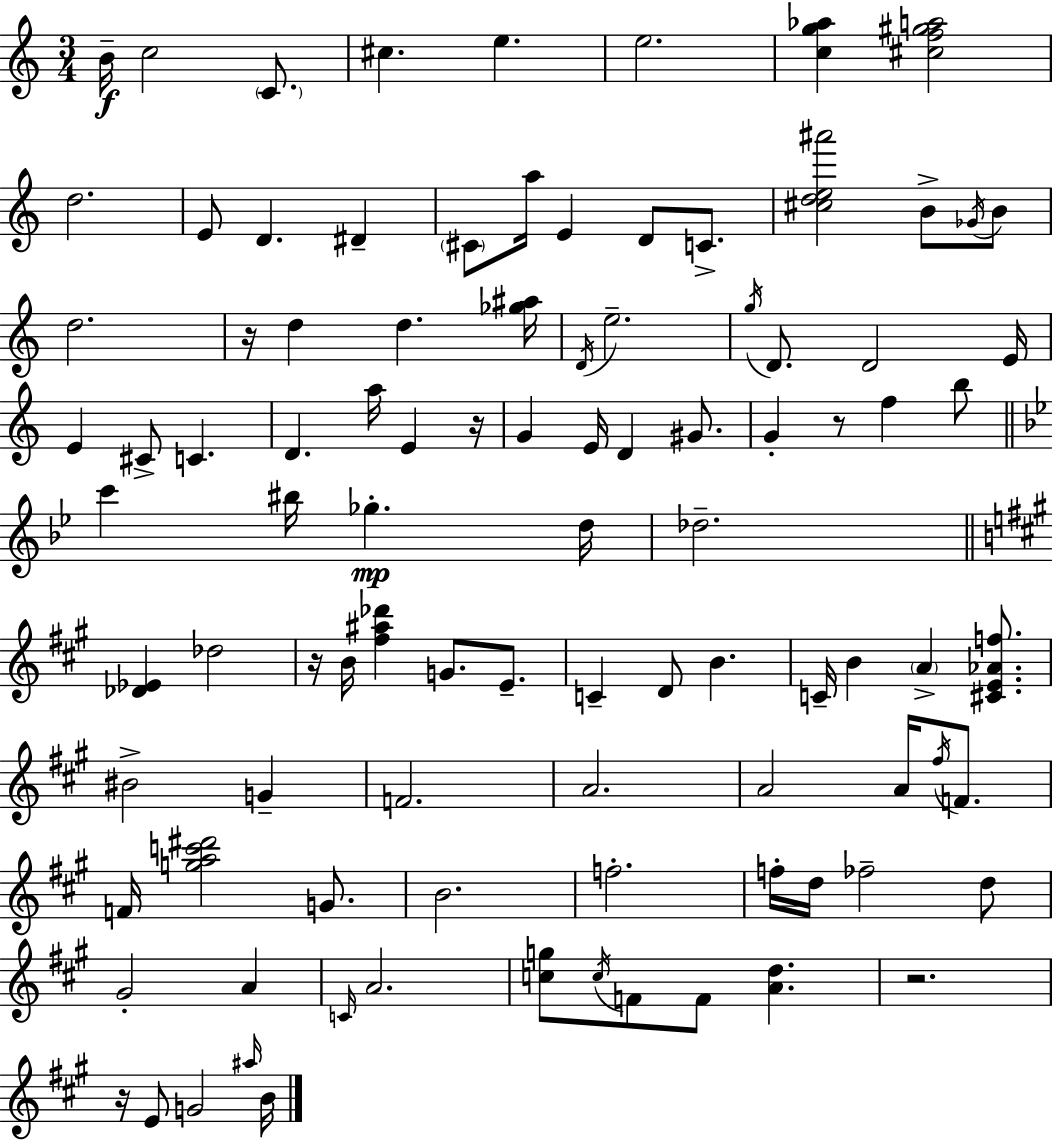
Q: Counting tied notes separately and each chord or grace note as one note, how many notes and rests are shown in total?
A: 98